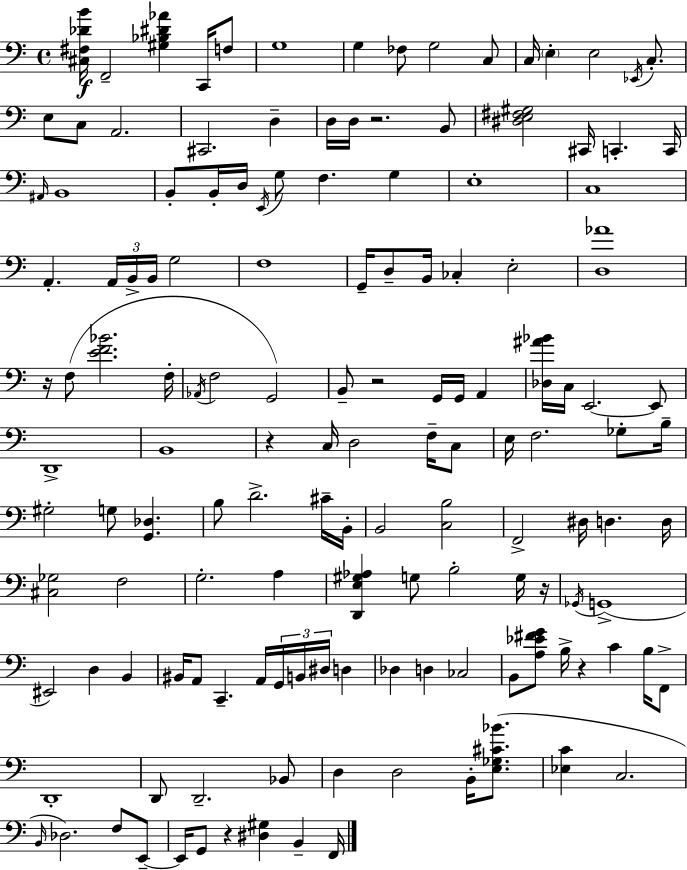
{
  \clef bass
  \time 4/4
  \defaultTimeSignature
  \key c \major
  <cis fis des' b'>16\f f,2-- <gis bes dis' aes'>4 c,16 f8 | g1 | g4 fes8 g2 c8 | c16 \parenthesize e4-. e2 \acciaccatura { ees,16 } c8.-. | \break e8 c8 a,2. | cis,2. d4-- | d16 d16 r2. b,8 | <dis e fis gis>2 cis,16 c,4.-. c,16 | \break \grace { ais,16 } b,1 | b,8-. b,16-. d16 \acciaccatura { e,16 } g8 f4. g4 | e1-. | c1 | \break a,4.-. \tuplet 3/2 { a,16 b,16-> b,16 } g2 | f1 | g,16-- d8-- b,16 ces4-. e2-. | <d aes'>1 | \break r16 f8( <e' f' bes'>2. f16-. | \acciaccatura { aes,16 } f2 g,2) | b,8-- r2 g,16 g,16 a,4 | <des ais' bes'>16 c16 e,2.~ e,8 | \break d,1-> | b,1 | r4 c16 d2 f16-- c8 | e16 f2. ges8-. b16-- | \break gis2-. g8 <g, des>4. | b8 d'2.-> cis'16-- b,16-. | b,2 <c b>2 | f,2-> dis16 d4. d16 | \break <cis ges>2 f2 | g2.-. a4 | <d, e gis aes>4 g8 b2-. g16 r16 | \acciaccatura { ges,16 }( g,1-> | \break eis,2) d4 b,4 | bis,16 a,8 c,4.-- a,16 \tuplet 3/2 { g,16 b,16 dis16 } d4 | des4 d4 ces2 | b,8 <a ees' fis' g'>8 b16-> r4 c'4 b16 f,8-> | \break d,1-. | d,8 d,2.-- bes,8 | d4 d2 b,16-. <e ges cis' bes'>8.( | <ees c'>4 c2. | \break \grace { b,16 } des2.) f8 e,8--~ | e,16 g,8 r4 <dis gis>4 b,4-- f,16 | \bar "|."
}